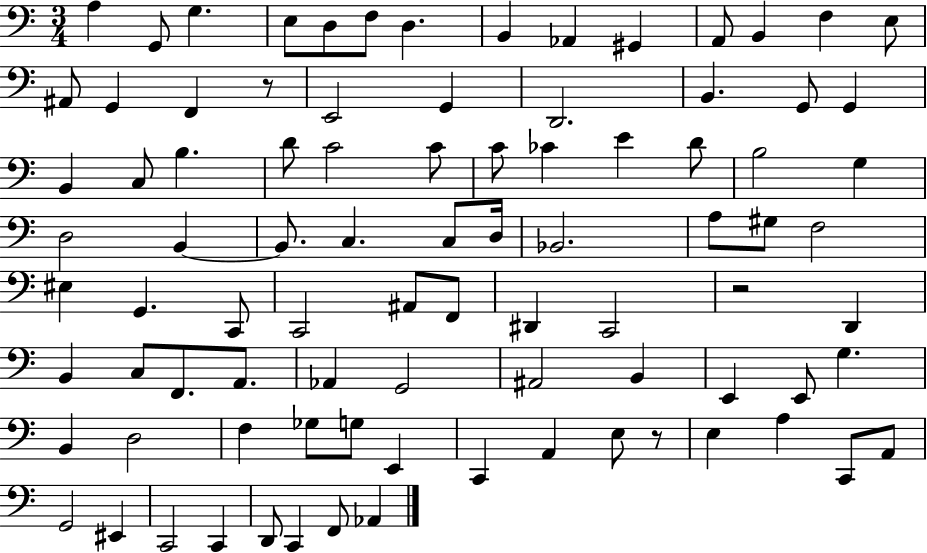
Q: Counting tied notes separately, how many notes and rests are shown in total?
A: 89